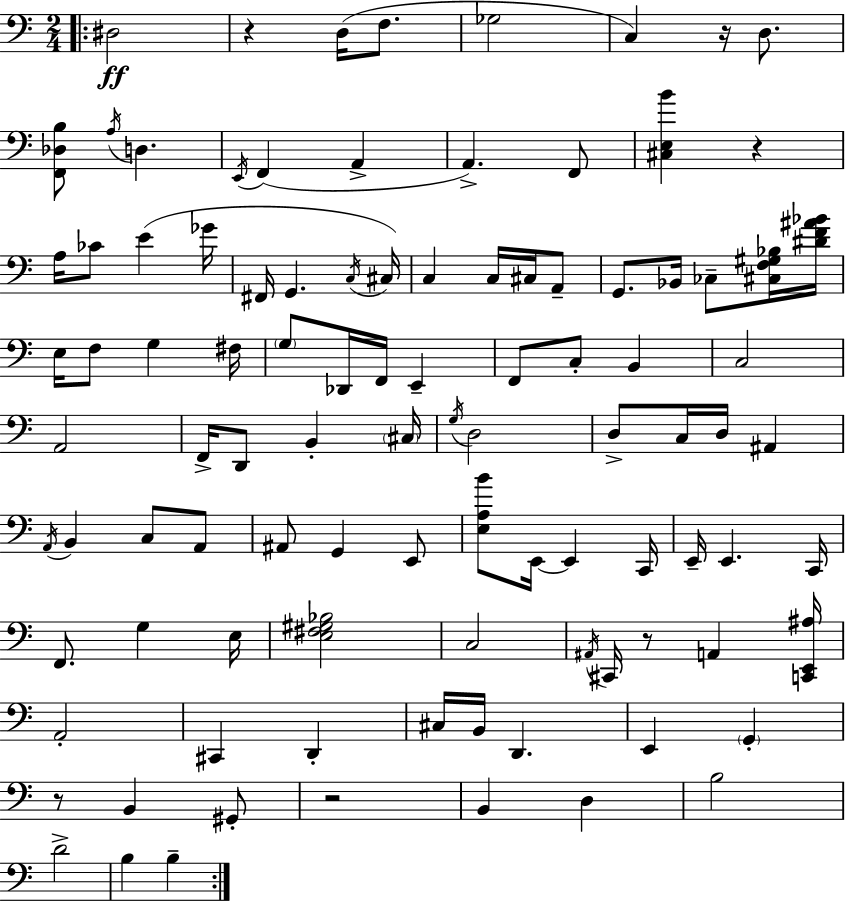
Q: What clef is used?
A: bass